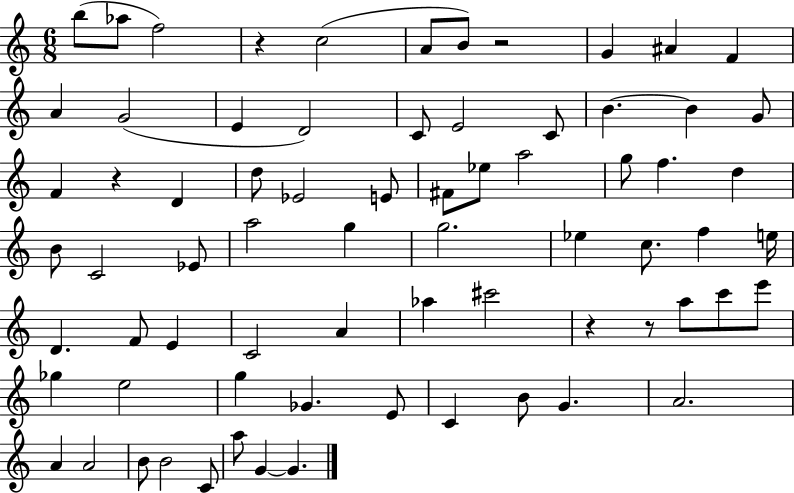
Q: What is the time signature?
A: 6/8